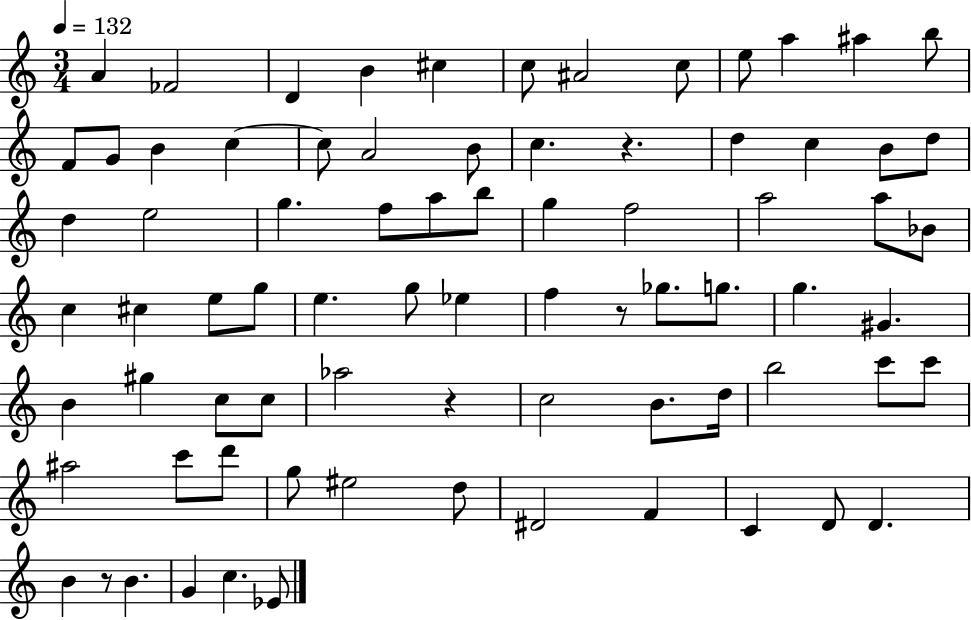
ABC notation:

X:1
T:
M:3/4
L:1/8
Q:1/4=132
K:C
A2 _F4 | D2 B2 ^c2 | c ^A4 c | e a2 ^a2 b |
F G B2 c2- | c A4 B | c3 z3 | d2 c2 B d |
d2 e4 | g3 f a b | g2 f4 | a4 a _B |
c2 ^c2 e g | e3 g _e2 | f2 z _g3/2 =g3/2 | g3 ^G3 |
B2 ^g2 c c | _a4 z2 | c4 B3/2 d/2 | b4 c' c' |
^a4 c' d' | g ^e4 d | ^D4 F2 | C2 D D3 |
B2 z B3 | G2 c3 _E |]